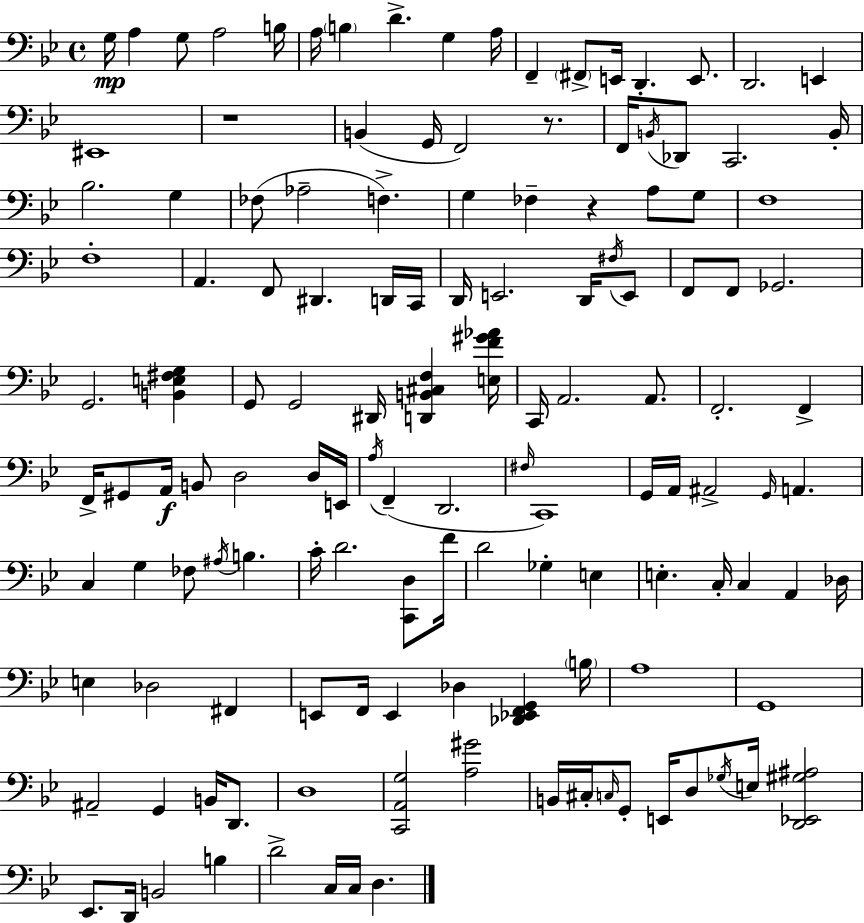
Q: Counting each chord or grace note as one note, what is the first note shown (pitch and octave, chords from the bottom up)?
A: G3